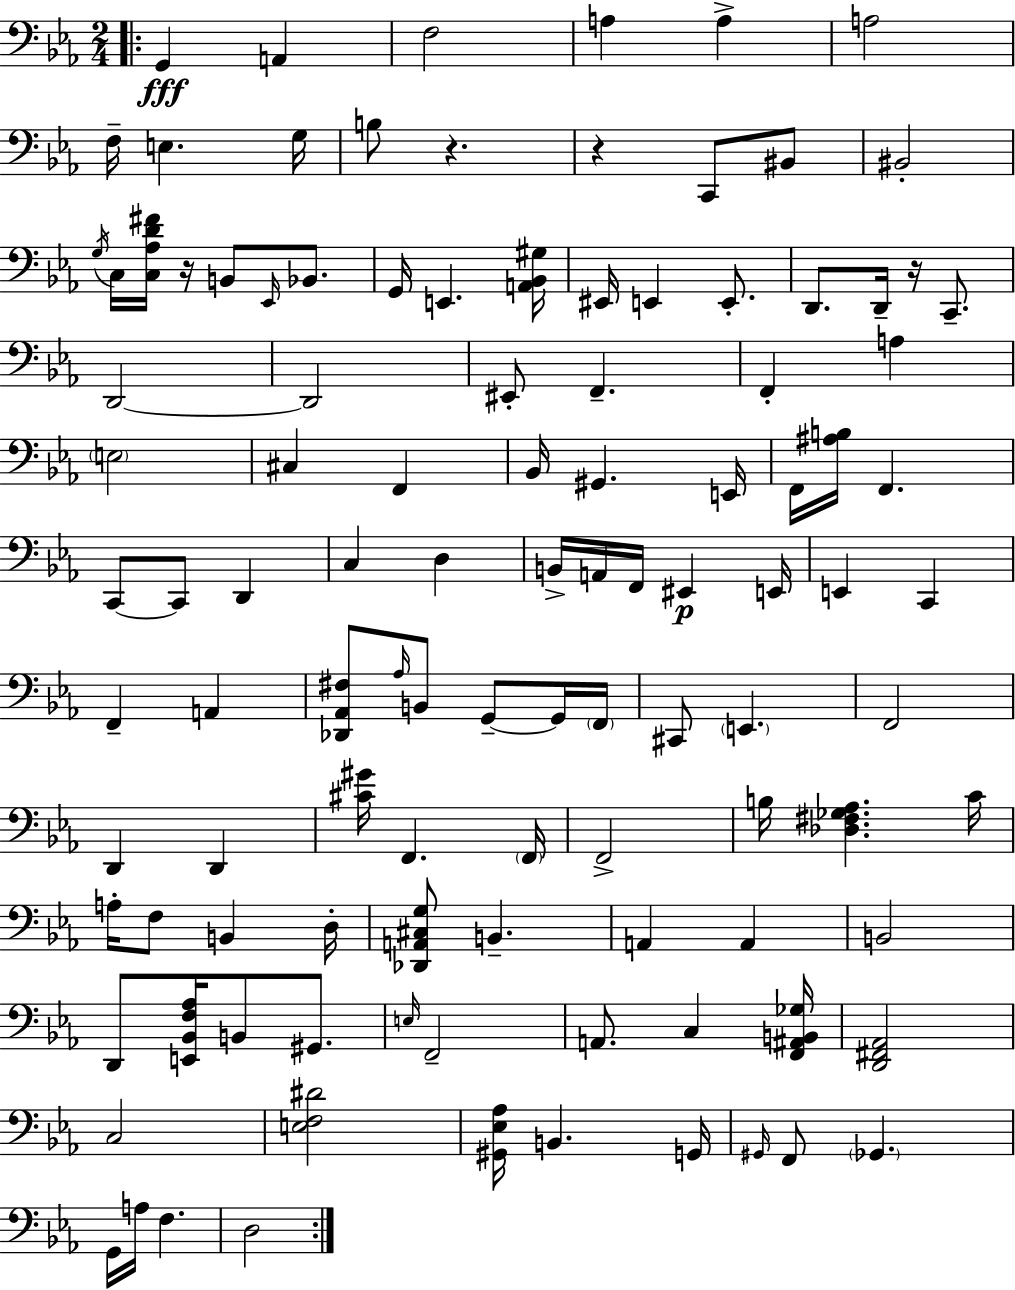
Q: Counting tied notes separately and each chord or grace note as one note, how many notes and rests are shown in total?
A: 110